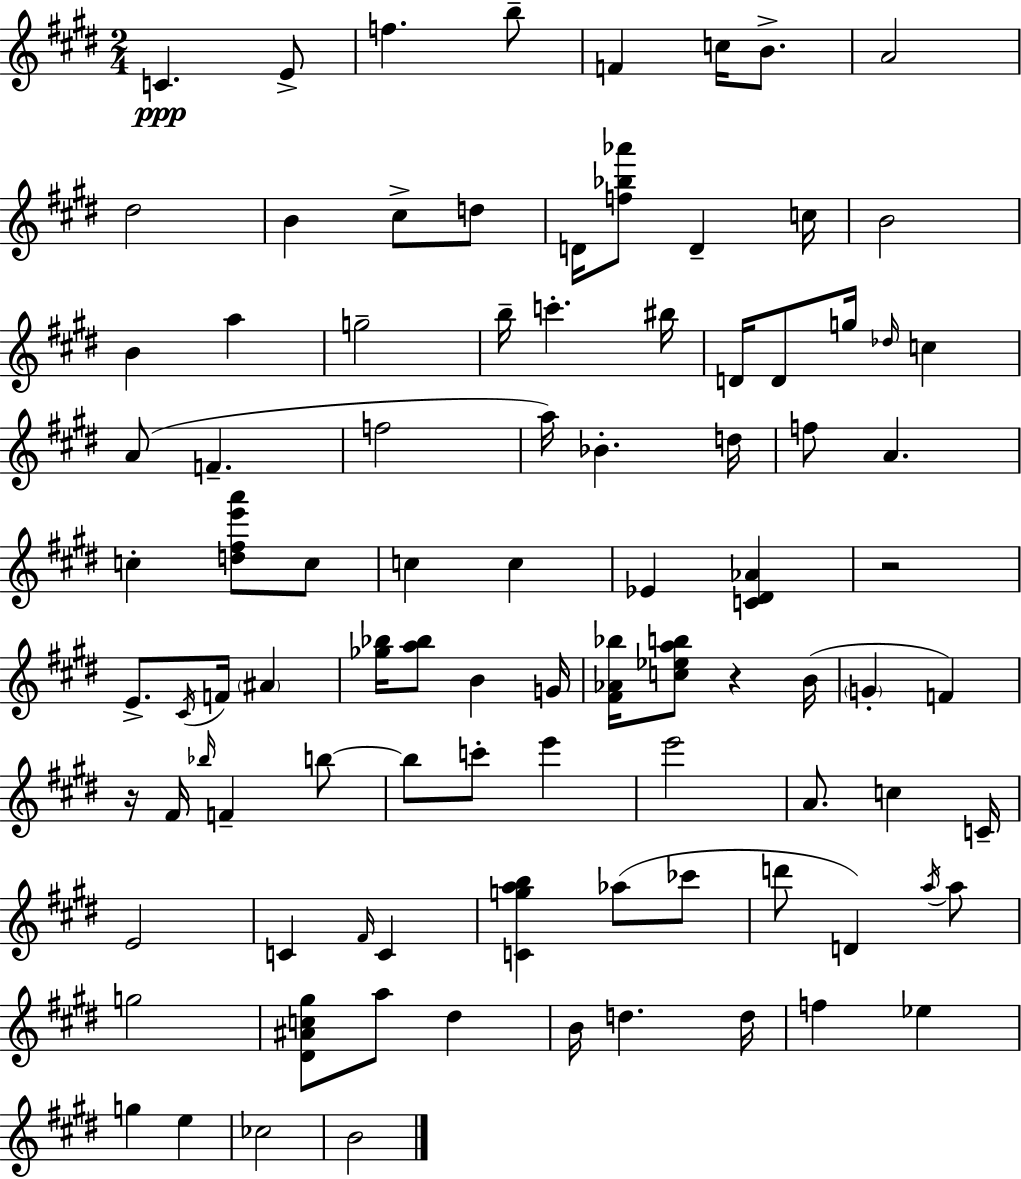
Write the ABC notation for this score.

X:1
T:
M:2/4
L:1/8
K:E
!ppp!=C3 !accent!E | =f3 !tenuto!b | =F2 =c/2 !accent!B3/2 | A4 |
d4 | B2 !accent!c =d | =D/2 [=f_b_a'] !tenuto!=D2 =c/2 | B4 |
B2 a2 | !tenuto!=g4 | !tenuto!b/2 .=c'3 ^b/2 | =D/2 =D =g/2 {_d/2} =c2 |
(A !tenuto!=F3 | =f4 | a/2) ._B3 =d/2 | =f A3 |
.=c2 [=dfe'a'] =c | =c2 =c2 | _E2 [=CD_A]2 | z4 |
!accent!E3/2 {/C/2} =F/2 ^A2 | [_g_b]/2 [a_b] =B2 =G/2 | [F_A_b]/2 [=c_e=a=b] z2 (=B/2 | .=G2 =F2) |
z/2 F/2 {_b/2} !tenuto!=F2 =b- | b .=c' e'2 | e'4 | A3/2 =c2 !tenuto!=C/2 |
E4 | =C2 {F/2} =C2 | [=C=gab]2 (_a _c' | =d' =D2) {/a/2} a |
=g4 | [D^A=cg] =a d2 | B/2 =d3 =d/2 | =f2 _e2 |
=g2 e2 | _c4 | B4 |]